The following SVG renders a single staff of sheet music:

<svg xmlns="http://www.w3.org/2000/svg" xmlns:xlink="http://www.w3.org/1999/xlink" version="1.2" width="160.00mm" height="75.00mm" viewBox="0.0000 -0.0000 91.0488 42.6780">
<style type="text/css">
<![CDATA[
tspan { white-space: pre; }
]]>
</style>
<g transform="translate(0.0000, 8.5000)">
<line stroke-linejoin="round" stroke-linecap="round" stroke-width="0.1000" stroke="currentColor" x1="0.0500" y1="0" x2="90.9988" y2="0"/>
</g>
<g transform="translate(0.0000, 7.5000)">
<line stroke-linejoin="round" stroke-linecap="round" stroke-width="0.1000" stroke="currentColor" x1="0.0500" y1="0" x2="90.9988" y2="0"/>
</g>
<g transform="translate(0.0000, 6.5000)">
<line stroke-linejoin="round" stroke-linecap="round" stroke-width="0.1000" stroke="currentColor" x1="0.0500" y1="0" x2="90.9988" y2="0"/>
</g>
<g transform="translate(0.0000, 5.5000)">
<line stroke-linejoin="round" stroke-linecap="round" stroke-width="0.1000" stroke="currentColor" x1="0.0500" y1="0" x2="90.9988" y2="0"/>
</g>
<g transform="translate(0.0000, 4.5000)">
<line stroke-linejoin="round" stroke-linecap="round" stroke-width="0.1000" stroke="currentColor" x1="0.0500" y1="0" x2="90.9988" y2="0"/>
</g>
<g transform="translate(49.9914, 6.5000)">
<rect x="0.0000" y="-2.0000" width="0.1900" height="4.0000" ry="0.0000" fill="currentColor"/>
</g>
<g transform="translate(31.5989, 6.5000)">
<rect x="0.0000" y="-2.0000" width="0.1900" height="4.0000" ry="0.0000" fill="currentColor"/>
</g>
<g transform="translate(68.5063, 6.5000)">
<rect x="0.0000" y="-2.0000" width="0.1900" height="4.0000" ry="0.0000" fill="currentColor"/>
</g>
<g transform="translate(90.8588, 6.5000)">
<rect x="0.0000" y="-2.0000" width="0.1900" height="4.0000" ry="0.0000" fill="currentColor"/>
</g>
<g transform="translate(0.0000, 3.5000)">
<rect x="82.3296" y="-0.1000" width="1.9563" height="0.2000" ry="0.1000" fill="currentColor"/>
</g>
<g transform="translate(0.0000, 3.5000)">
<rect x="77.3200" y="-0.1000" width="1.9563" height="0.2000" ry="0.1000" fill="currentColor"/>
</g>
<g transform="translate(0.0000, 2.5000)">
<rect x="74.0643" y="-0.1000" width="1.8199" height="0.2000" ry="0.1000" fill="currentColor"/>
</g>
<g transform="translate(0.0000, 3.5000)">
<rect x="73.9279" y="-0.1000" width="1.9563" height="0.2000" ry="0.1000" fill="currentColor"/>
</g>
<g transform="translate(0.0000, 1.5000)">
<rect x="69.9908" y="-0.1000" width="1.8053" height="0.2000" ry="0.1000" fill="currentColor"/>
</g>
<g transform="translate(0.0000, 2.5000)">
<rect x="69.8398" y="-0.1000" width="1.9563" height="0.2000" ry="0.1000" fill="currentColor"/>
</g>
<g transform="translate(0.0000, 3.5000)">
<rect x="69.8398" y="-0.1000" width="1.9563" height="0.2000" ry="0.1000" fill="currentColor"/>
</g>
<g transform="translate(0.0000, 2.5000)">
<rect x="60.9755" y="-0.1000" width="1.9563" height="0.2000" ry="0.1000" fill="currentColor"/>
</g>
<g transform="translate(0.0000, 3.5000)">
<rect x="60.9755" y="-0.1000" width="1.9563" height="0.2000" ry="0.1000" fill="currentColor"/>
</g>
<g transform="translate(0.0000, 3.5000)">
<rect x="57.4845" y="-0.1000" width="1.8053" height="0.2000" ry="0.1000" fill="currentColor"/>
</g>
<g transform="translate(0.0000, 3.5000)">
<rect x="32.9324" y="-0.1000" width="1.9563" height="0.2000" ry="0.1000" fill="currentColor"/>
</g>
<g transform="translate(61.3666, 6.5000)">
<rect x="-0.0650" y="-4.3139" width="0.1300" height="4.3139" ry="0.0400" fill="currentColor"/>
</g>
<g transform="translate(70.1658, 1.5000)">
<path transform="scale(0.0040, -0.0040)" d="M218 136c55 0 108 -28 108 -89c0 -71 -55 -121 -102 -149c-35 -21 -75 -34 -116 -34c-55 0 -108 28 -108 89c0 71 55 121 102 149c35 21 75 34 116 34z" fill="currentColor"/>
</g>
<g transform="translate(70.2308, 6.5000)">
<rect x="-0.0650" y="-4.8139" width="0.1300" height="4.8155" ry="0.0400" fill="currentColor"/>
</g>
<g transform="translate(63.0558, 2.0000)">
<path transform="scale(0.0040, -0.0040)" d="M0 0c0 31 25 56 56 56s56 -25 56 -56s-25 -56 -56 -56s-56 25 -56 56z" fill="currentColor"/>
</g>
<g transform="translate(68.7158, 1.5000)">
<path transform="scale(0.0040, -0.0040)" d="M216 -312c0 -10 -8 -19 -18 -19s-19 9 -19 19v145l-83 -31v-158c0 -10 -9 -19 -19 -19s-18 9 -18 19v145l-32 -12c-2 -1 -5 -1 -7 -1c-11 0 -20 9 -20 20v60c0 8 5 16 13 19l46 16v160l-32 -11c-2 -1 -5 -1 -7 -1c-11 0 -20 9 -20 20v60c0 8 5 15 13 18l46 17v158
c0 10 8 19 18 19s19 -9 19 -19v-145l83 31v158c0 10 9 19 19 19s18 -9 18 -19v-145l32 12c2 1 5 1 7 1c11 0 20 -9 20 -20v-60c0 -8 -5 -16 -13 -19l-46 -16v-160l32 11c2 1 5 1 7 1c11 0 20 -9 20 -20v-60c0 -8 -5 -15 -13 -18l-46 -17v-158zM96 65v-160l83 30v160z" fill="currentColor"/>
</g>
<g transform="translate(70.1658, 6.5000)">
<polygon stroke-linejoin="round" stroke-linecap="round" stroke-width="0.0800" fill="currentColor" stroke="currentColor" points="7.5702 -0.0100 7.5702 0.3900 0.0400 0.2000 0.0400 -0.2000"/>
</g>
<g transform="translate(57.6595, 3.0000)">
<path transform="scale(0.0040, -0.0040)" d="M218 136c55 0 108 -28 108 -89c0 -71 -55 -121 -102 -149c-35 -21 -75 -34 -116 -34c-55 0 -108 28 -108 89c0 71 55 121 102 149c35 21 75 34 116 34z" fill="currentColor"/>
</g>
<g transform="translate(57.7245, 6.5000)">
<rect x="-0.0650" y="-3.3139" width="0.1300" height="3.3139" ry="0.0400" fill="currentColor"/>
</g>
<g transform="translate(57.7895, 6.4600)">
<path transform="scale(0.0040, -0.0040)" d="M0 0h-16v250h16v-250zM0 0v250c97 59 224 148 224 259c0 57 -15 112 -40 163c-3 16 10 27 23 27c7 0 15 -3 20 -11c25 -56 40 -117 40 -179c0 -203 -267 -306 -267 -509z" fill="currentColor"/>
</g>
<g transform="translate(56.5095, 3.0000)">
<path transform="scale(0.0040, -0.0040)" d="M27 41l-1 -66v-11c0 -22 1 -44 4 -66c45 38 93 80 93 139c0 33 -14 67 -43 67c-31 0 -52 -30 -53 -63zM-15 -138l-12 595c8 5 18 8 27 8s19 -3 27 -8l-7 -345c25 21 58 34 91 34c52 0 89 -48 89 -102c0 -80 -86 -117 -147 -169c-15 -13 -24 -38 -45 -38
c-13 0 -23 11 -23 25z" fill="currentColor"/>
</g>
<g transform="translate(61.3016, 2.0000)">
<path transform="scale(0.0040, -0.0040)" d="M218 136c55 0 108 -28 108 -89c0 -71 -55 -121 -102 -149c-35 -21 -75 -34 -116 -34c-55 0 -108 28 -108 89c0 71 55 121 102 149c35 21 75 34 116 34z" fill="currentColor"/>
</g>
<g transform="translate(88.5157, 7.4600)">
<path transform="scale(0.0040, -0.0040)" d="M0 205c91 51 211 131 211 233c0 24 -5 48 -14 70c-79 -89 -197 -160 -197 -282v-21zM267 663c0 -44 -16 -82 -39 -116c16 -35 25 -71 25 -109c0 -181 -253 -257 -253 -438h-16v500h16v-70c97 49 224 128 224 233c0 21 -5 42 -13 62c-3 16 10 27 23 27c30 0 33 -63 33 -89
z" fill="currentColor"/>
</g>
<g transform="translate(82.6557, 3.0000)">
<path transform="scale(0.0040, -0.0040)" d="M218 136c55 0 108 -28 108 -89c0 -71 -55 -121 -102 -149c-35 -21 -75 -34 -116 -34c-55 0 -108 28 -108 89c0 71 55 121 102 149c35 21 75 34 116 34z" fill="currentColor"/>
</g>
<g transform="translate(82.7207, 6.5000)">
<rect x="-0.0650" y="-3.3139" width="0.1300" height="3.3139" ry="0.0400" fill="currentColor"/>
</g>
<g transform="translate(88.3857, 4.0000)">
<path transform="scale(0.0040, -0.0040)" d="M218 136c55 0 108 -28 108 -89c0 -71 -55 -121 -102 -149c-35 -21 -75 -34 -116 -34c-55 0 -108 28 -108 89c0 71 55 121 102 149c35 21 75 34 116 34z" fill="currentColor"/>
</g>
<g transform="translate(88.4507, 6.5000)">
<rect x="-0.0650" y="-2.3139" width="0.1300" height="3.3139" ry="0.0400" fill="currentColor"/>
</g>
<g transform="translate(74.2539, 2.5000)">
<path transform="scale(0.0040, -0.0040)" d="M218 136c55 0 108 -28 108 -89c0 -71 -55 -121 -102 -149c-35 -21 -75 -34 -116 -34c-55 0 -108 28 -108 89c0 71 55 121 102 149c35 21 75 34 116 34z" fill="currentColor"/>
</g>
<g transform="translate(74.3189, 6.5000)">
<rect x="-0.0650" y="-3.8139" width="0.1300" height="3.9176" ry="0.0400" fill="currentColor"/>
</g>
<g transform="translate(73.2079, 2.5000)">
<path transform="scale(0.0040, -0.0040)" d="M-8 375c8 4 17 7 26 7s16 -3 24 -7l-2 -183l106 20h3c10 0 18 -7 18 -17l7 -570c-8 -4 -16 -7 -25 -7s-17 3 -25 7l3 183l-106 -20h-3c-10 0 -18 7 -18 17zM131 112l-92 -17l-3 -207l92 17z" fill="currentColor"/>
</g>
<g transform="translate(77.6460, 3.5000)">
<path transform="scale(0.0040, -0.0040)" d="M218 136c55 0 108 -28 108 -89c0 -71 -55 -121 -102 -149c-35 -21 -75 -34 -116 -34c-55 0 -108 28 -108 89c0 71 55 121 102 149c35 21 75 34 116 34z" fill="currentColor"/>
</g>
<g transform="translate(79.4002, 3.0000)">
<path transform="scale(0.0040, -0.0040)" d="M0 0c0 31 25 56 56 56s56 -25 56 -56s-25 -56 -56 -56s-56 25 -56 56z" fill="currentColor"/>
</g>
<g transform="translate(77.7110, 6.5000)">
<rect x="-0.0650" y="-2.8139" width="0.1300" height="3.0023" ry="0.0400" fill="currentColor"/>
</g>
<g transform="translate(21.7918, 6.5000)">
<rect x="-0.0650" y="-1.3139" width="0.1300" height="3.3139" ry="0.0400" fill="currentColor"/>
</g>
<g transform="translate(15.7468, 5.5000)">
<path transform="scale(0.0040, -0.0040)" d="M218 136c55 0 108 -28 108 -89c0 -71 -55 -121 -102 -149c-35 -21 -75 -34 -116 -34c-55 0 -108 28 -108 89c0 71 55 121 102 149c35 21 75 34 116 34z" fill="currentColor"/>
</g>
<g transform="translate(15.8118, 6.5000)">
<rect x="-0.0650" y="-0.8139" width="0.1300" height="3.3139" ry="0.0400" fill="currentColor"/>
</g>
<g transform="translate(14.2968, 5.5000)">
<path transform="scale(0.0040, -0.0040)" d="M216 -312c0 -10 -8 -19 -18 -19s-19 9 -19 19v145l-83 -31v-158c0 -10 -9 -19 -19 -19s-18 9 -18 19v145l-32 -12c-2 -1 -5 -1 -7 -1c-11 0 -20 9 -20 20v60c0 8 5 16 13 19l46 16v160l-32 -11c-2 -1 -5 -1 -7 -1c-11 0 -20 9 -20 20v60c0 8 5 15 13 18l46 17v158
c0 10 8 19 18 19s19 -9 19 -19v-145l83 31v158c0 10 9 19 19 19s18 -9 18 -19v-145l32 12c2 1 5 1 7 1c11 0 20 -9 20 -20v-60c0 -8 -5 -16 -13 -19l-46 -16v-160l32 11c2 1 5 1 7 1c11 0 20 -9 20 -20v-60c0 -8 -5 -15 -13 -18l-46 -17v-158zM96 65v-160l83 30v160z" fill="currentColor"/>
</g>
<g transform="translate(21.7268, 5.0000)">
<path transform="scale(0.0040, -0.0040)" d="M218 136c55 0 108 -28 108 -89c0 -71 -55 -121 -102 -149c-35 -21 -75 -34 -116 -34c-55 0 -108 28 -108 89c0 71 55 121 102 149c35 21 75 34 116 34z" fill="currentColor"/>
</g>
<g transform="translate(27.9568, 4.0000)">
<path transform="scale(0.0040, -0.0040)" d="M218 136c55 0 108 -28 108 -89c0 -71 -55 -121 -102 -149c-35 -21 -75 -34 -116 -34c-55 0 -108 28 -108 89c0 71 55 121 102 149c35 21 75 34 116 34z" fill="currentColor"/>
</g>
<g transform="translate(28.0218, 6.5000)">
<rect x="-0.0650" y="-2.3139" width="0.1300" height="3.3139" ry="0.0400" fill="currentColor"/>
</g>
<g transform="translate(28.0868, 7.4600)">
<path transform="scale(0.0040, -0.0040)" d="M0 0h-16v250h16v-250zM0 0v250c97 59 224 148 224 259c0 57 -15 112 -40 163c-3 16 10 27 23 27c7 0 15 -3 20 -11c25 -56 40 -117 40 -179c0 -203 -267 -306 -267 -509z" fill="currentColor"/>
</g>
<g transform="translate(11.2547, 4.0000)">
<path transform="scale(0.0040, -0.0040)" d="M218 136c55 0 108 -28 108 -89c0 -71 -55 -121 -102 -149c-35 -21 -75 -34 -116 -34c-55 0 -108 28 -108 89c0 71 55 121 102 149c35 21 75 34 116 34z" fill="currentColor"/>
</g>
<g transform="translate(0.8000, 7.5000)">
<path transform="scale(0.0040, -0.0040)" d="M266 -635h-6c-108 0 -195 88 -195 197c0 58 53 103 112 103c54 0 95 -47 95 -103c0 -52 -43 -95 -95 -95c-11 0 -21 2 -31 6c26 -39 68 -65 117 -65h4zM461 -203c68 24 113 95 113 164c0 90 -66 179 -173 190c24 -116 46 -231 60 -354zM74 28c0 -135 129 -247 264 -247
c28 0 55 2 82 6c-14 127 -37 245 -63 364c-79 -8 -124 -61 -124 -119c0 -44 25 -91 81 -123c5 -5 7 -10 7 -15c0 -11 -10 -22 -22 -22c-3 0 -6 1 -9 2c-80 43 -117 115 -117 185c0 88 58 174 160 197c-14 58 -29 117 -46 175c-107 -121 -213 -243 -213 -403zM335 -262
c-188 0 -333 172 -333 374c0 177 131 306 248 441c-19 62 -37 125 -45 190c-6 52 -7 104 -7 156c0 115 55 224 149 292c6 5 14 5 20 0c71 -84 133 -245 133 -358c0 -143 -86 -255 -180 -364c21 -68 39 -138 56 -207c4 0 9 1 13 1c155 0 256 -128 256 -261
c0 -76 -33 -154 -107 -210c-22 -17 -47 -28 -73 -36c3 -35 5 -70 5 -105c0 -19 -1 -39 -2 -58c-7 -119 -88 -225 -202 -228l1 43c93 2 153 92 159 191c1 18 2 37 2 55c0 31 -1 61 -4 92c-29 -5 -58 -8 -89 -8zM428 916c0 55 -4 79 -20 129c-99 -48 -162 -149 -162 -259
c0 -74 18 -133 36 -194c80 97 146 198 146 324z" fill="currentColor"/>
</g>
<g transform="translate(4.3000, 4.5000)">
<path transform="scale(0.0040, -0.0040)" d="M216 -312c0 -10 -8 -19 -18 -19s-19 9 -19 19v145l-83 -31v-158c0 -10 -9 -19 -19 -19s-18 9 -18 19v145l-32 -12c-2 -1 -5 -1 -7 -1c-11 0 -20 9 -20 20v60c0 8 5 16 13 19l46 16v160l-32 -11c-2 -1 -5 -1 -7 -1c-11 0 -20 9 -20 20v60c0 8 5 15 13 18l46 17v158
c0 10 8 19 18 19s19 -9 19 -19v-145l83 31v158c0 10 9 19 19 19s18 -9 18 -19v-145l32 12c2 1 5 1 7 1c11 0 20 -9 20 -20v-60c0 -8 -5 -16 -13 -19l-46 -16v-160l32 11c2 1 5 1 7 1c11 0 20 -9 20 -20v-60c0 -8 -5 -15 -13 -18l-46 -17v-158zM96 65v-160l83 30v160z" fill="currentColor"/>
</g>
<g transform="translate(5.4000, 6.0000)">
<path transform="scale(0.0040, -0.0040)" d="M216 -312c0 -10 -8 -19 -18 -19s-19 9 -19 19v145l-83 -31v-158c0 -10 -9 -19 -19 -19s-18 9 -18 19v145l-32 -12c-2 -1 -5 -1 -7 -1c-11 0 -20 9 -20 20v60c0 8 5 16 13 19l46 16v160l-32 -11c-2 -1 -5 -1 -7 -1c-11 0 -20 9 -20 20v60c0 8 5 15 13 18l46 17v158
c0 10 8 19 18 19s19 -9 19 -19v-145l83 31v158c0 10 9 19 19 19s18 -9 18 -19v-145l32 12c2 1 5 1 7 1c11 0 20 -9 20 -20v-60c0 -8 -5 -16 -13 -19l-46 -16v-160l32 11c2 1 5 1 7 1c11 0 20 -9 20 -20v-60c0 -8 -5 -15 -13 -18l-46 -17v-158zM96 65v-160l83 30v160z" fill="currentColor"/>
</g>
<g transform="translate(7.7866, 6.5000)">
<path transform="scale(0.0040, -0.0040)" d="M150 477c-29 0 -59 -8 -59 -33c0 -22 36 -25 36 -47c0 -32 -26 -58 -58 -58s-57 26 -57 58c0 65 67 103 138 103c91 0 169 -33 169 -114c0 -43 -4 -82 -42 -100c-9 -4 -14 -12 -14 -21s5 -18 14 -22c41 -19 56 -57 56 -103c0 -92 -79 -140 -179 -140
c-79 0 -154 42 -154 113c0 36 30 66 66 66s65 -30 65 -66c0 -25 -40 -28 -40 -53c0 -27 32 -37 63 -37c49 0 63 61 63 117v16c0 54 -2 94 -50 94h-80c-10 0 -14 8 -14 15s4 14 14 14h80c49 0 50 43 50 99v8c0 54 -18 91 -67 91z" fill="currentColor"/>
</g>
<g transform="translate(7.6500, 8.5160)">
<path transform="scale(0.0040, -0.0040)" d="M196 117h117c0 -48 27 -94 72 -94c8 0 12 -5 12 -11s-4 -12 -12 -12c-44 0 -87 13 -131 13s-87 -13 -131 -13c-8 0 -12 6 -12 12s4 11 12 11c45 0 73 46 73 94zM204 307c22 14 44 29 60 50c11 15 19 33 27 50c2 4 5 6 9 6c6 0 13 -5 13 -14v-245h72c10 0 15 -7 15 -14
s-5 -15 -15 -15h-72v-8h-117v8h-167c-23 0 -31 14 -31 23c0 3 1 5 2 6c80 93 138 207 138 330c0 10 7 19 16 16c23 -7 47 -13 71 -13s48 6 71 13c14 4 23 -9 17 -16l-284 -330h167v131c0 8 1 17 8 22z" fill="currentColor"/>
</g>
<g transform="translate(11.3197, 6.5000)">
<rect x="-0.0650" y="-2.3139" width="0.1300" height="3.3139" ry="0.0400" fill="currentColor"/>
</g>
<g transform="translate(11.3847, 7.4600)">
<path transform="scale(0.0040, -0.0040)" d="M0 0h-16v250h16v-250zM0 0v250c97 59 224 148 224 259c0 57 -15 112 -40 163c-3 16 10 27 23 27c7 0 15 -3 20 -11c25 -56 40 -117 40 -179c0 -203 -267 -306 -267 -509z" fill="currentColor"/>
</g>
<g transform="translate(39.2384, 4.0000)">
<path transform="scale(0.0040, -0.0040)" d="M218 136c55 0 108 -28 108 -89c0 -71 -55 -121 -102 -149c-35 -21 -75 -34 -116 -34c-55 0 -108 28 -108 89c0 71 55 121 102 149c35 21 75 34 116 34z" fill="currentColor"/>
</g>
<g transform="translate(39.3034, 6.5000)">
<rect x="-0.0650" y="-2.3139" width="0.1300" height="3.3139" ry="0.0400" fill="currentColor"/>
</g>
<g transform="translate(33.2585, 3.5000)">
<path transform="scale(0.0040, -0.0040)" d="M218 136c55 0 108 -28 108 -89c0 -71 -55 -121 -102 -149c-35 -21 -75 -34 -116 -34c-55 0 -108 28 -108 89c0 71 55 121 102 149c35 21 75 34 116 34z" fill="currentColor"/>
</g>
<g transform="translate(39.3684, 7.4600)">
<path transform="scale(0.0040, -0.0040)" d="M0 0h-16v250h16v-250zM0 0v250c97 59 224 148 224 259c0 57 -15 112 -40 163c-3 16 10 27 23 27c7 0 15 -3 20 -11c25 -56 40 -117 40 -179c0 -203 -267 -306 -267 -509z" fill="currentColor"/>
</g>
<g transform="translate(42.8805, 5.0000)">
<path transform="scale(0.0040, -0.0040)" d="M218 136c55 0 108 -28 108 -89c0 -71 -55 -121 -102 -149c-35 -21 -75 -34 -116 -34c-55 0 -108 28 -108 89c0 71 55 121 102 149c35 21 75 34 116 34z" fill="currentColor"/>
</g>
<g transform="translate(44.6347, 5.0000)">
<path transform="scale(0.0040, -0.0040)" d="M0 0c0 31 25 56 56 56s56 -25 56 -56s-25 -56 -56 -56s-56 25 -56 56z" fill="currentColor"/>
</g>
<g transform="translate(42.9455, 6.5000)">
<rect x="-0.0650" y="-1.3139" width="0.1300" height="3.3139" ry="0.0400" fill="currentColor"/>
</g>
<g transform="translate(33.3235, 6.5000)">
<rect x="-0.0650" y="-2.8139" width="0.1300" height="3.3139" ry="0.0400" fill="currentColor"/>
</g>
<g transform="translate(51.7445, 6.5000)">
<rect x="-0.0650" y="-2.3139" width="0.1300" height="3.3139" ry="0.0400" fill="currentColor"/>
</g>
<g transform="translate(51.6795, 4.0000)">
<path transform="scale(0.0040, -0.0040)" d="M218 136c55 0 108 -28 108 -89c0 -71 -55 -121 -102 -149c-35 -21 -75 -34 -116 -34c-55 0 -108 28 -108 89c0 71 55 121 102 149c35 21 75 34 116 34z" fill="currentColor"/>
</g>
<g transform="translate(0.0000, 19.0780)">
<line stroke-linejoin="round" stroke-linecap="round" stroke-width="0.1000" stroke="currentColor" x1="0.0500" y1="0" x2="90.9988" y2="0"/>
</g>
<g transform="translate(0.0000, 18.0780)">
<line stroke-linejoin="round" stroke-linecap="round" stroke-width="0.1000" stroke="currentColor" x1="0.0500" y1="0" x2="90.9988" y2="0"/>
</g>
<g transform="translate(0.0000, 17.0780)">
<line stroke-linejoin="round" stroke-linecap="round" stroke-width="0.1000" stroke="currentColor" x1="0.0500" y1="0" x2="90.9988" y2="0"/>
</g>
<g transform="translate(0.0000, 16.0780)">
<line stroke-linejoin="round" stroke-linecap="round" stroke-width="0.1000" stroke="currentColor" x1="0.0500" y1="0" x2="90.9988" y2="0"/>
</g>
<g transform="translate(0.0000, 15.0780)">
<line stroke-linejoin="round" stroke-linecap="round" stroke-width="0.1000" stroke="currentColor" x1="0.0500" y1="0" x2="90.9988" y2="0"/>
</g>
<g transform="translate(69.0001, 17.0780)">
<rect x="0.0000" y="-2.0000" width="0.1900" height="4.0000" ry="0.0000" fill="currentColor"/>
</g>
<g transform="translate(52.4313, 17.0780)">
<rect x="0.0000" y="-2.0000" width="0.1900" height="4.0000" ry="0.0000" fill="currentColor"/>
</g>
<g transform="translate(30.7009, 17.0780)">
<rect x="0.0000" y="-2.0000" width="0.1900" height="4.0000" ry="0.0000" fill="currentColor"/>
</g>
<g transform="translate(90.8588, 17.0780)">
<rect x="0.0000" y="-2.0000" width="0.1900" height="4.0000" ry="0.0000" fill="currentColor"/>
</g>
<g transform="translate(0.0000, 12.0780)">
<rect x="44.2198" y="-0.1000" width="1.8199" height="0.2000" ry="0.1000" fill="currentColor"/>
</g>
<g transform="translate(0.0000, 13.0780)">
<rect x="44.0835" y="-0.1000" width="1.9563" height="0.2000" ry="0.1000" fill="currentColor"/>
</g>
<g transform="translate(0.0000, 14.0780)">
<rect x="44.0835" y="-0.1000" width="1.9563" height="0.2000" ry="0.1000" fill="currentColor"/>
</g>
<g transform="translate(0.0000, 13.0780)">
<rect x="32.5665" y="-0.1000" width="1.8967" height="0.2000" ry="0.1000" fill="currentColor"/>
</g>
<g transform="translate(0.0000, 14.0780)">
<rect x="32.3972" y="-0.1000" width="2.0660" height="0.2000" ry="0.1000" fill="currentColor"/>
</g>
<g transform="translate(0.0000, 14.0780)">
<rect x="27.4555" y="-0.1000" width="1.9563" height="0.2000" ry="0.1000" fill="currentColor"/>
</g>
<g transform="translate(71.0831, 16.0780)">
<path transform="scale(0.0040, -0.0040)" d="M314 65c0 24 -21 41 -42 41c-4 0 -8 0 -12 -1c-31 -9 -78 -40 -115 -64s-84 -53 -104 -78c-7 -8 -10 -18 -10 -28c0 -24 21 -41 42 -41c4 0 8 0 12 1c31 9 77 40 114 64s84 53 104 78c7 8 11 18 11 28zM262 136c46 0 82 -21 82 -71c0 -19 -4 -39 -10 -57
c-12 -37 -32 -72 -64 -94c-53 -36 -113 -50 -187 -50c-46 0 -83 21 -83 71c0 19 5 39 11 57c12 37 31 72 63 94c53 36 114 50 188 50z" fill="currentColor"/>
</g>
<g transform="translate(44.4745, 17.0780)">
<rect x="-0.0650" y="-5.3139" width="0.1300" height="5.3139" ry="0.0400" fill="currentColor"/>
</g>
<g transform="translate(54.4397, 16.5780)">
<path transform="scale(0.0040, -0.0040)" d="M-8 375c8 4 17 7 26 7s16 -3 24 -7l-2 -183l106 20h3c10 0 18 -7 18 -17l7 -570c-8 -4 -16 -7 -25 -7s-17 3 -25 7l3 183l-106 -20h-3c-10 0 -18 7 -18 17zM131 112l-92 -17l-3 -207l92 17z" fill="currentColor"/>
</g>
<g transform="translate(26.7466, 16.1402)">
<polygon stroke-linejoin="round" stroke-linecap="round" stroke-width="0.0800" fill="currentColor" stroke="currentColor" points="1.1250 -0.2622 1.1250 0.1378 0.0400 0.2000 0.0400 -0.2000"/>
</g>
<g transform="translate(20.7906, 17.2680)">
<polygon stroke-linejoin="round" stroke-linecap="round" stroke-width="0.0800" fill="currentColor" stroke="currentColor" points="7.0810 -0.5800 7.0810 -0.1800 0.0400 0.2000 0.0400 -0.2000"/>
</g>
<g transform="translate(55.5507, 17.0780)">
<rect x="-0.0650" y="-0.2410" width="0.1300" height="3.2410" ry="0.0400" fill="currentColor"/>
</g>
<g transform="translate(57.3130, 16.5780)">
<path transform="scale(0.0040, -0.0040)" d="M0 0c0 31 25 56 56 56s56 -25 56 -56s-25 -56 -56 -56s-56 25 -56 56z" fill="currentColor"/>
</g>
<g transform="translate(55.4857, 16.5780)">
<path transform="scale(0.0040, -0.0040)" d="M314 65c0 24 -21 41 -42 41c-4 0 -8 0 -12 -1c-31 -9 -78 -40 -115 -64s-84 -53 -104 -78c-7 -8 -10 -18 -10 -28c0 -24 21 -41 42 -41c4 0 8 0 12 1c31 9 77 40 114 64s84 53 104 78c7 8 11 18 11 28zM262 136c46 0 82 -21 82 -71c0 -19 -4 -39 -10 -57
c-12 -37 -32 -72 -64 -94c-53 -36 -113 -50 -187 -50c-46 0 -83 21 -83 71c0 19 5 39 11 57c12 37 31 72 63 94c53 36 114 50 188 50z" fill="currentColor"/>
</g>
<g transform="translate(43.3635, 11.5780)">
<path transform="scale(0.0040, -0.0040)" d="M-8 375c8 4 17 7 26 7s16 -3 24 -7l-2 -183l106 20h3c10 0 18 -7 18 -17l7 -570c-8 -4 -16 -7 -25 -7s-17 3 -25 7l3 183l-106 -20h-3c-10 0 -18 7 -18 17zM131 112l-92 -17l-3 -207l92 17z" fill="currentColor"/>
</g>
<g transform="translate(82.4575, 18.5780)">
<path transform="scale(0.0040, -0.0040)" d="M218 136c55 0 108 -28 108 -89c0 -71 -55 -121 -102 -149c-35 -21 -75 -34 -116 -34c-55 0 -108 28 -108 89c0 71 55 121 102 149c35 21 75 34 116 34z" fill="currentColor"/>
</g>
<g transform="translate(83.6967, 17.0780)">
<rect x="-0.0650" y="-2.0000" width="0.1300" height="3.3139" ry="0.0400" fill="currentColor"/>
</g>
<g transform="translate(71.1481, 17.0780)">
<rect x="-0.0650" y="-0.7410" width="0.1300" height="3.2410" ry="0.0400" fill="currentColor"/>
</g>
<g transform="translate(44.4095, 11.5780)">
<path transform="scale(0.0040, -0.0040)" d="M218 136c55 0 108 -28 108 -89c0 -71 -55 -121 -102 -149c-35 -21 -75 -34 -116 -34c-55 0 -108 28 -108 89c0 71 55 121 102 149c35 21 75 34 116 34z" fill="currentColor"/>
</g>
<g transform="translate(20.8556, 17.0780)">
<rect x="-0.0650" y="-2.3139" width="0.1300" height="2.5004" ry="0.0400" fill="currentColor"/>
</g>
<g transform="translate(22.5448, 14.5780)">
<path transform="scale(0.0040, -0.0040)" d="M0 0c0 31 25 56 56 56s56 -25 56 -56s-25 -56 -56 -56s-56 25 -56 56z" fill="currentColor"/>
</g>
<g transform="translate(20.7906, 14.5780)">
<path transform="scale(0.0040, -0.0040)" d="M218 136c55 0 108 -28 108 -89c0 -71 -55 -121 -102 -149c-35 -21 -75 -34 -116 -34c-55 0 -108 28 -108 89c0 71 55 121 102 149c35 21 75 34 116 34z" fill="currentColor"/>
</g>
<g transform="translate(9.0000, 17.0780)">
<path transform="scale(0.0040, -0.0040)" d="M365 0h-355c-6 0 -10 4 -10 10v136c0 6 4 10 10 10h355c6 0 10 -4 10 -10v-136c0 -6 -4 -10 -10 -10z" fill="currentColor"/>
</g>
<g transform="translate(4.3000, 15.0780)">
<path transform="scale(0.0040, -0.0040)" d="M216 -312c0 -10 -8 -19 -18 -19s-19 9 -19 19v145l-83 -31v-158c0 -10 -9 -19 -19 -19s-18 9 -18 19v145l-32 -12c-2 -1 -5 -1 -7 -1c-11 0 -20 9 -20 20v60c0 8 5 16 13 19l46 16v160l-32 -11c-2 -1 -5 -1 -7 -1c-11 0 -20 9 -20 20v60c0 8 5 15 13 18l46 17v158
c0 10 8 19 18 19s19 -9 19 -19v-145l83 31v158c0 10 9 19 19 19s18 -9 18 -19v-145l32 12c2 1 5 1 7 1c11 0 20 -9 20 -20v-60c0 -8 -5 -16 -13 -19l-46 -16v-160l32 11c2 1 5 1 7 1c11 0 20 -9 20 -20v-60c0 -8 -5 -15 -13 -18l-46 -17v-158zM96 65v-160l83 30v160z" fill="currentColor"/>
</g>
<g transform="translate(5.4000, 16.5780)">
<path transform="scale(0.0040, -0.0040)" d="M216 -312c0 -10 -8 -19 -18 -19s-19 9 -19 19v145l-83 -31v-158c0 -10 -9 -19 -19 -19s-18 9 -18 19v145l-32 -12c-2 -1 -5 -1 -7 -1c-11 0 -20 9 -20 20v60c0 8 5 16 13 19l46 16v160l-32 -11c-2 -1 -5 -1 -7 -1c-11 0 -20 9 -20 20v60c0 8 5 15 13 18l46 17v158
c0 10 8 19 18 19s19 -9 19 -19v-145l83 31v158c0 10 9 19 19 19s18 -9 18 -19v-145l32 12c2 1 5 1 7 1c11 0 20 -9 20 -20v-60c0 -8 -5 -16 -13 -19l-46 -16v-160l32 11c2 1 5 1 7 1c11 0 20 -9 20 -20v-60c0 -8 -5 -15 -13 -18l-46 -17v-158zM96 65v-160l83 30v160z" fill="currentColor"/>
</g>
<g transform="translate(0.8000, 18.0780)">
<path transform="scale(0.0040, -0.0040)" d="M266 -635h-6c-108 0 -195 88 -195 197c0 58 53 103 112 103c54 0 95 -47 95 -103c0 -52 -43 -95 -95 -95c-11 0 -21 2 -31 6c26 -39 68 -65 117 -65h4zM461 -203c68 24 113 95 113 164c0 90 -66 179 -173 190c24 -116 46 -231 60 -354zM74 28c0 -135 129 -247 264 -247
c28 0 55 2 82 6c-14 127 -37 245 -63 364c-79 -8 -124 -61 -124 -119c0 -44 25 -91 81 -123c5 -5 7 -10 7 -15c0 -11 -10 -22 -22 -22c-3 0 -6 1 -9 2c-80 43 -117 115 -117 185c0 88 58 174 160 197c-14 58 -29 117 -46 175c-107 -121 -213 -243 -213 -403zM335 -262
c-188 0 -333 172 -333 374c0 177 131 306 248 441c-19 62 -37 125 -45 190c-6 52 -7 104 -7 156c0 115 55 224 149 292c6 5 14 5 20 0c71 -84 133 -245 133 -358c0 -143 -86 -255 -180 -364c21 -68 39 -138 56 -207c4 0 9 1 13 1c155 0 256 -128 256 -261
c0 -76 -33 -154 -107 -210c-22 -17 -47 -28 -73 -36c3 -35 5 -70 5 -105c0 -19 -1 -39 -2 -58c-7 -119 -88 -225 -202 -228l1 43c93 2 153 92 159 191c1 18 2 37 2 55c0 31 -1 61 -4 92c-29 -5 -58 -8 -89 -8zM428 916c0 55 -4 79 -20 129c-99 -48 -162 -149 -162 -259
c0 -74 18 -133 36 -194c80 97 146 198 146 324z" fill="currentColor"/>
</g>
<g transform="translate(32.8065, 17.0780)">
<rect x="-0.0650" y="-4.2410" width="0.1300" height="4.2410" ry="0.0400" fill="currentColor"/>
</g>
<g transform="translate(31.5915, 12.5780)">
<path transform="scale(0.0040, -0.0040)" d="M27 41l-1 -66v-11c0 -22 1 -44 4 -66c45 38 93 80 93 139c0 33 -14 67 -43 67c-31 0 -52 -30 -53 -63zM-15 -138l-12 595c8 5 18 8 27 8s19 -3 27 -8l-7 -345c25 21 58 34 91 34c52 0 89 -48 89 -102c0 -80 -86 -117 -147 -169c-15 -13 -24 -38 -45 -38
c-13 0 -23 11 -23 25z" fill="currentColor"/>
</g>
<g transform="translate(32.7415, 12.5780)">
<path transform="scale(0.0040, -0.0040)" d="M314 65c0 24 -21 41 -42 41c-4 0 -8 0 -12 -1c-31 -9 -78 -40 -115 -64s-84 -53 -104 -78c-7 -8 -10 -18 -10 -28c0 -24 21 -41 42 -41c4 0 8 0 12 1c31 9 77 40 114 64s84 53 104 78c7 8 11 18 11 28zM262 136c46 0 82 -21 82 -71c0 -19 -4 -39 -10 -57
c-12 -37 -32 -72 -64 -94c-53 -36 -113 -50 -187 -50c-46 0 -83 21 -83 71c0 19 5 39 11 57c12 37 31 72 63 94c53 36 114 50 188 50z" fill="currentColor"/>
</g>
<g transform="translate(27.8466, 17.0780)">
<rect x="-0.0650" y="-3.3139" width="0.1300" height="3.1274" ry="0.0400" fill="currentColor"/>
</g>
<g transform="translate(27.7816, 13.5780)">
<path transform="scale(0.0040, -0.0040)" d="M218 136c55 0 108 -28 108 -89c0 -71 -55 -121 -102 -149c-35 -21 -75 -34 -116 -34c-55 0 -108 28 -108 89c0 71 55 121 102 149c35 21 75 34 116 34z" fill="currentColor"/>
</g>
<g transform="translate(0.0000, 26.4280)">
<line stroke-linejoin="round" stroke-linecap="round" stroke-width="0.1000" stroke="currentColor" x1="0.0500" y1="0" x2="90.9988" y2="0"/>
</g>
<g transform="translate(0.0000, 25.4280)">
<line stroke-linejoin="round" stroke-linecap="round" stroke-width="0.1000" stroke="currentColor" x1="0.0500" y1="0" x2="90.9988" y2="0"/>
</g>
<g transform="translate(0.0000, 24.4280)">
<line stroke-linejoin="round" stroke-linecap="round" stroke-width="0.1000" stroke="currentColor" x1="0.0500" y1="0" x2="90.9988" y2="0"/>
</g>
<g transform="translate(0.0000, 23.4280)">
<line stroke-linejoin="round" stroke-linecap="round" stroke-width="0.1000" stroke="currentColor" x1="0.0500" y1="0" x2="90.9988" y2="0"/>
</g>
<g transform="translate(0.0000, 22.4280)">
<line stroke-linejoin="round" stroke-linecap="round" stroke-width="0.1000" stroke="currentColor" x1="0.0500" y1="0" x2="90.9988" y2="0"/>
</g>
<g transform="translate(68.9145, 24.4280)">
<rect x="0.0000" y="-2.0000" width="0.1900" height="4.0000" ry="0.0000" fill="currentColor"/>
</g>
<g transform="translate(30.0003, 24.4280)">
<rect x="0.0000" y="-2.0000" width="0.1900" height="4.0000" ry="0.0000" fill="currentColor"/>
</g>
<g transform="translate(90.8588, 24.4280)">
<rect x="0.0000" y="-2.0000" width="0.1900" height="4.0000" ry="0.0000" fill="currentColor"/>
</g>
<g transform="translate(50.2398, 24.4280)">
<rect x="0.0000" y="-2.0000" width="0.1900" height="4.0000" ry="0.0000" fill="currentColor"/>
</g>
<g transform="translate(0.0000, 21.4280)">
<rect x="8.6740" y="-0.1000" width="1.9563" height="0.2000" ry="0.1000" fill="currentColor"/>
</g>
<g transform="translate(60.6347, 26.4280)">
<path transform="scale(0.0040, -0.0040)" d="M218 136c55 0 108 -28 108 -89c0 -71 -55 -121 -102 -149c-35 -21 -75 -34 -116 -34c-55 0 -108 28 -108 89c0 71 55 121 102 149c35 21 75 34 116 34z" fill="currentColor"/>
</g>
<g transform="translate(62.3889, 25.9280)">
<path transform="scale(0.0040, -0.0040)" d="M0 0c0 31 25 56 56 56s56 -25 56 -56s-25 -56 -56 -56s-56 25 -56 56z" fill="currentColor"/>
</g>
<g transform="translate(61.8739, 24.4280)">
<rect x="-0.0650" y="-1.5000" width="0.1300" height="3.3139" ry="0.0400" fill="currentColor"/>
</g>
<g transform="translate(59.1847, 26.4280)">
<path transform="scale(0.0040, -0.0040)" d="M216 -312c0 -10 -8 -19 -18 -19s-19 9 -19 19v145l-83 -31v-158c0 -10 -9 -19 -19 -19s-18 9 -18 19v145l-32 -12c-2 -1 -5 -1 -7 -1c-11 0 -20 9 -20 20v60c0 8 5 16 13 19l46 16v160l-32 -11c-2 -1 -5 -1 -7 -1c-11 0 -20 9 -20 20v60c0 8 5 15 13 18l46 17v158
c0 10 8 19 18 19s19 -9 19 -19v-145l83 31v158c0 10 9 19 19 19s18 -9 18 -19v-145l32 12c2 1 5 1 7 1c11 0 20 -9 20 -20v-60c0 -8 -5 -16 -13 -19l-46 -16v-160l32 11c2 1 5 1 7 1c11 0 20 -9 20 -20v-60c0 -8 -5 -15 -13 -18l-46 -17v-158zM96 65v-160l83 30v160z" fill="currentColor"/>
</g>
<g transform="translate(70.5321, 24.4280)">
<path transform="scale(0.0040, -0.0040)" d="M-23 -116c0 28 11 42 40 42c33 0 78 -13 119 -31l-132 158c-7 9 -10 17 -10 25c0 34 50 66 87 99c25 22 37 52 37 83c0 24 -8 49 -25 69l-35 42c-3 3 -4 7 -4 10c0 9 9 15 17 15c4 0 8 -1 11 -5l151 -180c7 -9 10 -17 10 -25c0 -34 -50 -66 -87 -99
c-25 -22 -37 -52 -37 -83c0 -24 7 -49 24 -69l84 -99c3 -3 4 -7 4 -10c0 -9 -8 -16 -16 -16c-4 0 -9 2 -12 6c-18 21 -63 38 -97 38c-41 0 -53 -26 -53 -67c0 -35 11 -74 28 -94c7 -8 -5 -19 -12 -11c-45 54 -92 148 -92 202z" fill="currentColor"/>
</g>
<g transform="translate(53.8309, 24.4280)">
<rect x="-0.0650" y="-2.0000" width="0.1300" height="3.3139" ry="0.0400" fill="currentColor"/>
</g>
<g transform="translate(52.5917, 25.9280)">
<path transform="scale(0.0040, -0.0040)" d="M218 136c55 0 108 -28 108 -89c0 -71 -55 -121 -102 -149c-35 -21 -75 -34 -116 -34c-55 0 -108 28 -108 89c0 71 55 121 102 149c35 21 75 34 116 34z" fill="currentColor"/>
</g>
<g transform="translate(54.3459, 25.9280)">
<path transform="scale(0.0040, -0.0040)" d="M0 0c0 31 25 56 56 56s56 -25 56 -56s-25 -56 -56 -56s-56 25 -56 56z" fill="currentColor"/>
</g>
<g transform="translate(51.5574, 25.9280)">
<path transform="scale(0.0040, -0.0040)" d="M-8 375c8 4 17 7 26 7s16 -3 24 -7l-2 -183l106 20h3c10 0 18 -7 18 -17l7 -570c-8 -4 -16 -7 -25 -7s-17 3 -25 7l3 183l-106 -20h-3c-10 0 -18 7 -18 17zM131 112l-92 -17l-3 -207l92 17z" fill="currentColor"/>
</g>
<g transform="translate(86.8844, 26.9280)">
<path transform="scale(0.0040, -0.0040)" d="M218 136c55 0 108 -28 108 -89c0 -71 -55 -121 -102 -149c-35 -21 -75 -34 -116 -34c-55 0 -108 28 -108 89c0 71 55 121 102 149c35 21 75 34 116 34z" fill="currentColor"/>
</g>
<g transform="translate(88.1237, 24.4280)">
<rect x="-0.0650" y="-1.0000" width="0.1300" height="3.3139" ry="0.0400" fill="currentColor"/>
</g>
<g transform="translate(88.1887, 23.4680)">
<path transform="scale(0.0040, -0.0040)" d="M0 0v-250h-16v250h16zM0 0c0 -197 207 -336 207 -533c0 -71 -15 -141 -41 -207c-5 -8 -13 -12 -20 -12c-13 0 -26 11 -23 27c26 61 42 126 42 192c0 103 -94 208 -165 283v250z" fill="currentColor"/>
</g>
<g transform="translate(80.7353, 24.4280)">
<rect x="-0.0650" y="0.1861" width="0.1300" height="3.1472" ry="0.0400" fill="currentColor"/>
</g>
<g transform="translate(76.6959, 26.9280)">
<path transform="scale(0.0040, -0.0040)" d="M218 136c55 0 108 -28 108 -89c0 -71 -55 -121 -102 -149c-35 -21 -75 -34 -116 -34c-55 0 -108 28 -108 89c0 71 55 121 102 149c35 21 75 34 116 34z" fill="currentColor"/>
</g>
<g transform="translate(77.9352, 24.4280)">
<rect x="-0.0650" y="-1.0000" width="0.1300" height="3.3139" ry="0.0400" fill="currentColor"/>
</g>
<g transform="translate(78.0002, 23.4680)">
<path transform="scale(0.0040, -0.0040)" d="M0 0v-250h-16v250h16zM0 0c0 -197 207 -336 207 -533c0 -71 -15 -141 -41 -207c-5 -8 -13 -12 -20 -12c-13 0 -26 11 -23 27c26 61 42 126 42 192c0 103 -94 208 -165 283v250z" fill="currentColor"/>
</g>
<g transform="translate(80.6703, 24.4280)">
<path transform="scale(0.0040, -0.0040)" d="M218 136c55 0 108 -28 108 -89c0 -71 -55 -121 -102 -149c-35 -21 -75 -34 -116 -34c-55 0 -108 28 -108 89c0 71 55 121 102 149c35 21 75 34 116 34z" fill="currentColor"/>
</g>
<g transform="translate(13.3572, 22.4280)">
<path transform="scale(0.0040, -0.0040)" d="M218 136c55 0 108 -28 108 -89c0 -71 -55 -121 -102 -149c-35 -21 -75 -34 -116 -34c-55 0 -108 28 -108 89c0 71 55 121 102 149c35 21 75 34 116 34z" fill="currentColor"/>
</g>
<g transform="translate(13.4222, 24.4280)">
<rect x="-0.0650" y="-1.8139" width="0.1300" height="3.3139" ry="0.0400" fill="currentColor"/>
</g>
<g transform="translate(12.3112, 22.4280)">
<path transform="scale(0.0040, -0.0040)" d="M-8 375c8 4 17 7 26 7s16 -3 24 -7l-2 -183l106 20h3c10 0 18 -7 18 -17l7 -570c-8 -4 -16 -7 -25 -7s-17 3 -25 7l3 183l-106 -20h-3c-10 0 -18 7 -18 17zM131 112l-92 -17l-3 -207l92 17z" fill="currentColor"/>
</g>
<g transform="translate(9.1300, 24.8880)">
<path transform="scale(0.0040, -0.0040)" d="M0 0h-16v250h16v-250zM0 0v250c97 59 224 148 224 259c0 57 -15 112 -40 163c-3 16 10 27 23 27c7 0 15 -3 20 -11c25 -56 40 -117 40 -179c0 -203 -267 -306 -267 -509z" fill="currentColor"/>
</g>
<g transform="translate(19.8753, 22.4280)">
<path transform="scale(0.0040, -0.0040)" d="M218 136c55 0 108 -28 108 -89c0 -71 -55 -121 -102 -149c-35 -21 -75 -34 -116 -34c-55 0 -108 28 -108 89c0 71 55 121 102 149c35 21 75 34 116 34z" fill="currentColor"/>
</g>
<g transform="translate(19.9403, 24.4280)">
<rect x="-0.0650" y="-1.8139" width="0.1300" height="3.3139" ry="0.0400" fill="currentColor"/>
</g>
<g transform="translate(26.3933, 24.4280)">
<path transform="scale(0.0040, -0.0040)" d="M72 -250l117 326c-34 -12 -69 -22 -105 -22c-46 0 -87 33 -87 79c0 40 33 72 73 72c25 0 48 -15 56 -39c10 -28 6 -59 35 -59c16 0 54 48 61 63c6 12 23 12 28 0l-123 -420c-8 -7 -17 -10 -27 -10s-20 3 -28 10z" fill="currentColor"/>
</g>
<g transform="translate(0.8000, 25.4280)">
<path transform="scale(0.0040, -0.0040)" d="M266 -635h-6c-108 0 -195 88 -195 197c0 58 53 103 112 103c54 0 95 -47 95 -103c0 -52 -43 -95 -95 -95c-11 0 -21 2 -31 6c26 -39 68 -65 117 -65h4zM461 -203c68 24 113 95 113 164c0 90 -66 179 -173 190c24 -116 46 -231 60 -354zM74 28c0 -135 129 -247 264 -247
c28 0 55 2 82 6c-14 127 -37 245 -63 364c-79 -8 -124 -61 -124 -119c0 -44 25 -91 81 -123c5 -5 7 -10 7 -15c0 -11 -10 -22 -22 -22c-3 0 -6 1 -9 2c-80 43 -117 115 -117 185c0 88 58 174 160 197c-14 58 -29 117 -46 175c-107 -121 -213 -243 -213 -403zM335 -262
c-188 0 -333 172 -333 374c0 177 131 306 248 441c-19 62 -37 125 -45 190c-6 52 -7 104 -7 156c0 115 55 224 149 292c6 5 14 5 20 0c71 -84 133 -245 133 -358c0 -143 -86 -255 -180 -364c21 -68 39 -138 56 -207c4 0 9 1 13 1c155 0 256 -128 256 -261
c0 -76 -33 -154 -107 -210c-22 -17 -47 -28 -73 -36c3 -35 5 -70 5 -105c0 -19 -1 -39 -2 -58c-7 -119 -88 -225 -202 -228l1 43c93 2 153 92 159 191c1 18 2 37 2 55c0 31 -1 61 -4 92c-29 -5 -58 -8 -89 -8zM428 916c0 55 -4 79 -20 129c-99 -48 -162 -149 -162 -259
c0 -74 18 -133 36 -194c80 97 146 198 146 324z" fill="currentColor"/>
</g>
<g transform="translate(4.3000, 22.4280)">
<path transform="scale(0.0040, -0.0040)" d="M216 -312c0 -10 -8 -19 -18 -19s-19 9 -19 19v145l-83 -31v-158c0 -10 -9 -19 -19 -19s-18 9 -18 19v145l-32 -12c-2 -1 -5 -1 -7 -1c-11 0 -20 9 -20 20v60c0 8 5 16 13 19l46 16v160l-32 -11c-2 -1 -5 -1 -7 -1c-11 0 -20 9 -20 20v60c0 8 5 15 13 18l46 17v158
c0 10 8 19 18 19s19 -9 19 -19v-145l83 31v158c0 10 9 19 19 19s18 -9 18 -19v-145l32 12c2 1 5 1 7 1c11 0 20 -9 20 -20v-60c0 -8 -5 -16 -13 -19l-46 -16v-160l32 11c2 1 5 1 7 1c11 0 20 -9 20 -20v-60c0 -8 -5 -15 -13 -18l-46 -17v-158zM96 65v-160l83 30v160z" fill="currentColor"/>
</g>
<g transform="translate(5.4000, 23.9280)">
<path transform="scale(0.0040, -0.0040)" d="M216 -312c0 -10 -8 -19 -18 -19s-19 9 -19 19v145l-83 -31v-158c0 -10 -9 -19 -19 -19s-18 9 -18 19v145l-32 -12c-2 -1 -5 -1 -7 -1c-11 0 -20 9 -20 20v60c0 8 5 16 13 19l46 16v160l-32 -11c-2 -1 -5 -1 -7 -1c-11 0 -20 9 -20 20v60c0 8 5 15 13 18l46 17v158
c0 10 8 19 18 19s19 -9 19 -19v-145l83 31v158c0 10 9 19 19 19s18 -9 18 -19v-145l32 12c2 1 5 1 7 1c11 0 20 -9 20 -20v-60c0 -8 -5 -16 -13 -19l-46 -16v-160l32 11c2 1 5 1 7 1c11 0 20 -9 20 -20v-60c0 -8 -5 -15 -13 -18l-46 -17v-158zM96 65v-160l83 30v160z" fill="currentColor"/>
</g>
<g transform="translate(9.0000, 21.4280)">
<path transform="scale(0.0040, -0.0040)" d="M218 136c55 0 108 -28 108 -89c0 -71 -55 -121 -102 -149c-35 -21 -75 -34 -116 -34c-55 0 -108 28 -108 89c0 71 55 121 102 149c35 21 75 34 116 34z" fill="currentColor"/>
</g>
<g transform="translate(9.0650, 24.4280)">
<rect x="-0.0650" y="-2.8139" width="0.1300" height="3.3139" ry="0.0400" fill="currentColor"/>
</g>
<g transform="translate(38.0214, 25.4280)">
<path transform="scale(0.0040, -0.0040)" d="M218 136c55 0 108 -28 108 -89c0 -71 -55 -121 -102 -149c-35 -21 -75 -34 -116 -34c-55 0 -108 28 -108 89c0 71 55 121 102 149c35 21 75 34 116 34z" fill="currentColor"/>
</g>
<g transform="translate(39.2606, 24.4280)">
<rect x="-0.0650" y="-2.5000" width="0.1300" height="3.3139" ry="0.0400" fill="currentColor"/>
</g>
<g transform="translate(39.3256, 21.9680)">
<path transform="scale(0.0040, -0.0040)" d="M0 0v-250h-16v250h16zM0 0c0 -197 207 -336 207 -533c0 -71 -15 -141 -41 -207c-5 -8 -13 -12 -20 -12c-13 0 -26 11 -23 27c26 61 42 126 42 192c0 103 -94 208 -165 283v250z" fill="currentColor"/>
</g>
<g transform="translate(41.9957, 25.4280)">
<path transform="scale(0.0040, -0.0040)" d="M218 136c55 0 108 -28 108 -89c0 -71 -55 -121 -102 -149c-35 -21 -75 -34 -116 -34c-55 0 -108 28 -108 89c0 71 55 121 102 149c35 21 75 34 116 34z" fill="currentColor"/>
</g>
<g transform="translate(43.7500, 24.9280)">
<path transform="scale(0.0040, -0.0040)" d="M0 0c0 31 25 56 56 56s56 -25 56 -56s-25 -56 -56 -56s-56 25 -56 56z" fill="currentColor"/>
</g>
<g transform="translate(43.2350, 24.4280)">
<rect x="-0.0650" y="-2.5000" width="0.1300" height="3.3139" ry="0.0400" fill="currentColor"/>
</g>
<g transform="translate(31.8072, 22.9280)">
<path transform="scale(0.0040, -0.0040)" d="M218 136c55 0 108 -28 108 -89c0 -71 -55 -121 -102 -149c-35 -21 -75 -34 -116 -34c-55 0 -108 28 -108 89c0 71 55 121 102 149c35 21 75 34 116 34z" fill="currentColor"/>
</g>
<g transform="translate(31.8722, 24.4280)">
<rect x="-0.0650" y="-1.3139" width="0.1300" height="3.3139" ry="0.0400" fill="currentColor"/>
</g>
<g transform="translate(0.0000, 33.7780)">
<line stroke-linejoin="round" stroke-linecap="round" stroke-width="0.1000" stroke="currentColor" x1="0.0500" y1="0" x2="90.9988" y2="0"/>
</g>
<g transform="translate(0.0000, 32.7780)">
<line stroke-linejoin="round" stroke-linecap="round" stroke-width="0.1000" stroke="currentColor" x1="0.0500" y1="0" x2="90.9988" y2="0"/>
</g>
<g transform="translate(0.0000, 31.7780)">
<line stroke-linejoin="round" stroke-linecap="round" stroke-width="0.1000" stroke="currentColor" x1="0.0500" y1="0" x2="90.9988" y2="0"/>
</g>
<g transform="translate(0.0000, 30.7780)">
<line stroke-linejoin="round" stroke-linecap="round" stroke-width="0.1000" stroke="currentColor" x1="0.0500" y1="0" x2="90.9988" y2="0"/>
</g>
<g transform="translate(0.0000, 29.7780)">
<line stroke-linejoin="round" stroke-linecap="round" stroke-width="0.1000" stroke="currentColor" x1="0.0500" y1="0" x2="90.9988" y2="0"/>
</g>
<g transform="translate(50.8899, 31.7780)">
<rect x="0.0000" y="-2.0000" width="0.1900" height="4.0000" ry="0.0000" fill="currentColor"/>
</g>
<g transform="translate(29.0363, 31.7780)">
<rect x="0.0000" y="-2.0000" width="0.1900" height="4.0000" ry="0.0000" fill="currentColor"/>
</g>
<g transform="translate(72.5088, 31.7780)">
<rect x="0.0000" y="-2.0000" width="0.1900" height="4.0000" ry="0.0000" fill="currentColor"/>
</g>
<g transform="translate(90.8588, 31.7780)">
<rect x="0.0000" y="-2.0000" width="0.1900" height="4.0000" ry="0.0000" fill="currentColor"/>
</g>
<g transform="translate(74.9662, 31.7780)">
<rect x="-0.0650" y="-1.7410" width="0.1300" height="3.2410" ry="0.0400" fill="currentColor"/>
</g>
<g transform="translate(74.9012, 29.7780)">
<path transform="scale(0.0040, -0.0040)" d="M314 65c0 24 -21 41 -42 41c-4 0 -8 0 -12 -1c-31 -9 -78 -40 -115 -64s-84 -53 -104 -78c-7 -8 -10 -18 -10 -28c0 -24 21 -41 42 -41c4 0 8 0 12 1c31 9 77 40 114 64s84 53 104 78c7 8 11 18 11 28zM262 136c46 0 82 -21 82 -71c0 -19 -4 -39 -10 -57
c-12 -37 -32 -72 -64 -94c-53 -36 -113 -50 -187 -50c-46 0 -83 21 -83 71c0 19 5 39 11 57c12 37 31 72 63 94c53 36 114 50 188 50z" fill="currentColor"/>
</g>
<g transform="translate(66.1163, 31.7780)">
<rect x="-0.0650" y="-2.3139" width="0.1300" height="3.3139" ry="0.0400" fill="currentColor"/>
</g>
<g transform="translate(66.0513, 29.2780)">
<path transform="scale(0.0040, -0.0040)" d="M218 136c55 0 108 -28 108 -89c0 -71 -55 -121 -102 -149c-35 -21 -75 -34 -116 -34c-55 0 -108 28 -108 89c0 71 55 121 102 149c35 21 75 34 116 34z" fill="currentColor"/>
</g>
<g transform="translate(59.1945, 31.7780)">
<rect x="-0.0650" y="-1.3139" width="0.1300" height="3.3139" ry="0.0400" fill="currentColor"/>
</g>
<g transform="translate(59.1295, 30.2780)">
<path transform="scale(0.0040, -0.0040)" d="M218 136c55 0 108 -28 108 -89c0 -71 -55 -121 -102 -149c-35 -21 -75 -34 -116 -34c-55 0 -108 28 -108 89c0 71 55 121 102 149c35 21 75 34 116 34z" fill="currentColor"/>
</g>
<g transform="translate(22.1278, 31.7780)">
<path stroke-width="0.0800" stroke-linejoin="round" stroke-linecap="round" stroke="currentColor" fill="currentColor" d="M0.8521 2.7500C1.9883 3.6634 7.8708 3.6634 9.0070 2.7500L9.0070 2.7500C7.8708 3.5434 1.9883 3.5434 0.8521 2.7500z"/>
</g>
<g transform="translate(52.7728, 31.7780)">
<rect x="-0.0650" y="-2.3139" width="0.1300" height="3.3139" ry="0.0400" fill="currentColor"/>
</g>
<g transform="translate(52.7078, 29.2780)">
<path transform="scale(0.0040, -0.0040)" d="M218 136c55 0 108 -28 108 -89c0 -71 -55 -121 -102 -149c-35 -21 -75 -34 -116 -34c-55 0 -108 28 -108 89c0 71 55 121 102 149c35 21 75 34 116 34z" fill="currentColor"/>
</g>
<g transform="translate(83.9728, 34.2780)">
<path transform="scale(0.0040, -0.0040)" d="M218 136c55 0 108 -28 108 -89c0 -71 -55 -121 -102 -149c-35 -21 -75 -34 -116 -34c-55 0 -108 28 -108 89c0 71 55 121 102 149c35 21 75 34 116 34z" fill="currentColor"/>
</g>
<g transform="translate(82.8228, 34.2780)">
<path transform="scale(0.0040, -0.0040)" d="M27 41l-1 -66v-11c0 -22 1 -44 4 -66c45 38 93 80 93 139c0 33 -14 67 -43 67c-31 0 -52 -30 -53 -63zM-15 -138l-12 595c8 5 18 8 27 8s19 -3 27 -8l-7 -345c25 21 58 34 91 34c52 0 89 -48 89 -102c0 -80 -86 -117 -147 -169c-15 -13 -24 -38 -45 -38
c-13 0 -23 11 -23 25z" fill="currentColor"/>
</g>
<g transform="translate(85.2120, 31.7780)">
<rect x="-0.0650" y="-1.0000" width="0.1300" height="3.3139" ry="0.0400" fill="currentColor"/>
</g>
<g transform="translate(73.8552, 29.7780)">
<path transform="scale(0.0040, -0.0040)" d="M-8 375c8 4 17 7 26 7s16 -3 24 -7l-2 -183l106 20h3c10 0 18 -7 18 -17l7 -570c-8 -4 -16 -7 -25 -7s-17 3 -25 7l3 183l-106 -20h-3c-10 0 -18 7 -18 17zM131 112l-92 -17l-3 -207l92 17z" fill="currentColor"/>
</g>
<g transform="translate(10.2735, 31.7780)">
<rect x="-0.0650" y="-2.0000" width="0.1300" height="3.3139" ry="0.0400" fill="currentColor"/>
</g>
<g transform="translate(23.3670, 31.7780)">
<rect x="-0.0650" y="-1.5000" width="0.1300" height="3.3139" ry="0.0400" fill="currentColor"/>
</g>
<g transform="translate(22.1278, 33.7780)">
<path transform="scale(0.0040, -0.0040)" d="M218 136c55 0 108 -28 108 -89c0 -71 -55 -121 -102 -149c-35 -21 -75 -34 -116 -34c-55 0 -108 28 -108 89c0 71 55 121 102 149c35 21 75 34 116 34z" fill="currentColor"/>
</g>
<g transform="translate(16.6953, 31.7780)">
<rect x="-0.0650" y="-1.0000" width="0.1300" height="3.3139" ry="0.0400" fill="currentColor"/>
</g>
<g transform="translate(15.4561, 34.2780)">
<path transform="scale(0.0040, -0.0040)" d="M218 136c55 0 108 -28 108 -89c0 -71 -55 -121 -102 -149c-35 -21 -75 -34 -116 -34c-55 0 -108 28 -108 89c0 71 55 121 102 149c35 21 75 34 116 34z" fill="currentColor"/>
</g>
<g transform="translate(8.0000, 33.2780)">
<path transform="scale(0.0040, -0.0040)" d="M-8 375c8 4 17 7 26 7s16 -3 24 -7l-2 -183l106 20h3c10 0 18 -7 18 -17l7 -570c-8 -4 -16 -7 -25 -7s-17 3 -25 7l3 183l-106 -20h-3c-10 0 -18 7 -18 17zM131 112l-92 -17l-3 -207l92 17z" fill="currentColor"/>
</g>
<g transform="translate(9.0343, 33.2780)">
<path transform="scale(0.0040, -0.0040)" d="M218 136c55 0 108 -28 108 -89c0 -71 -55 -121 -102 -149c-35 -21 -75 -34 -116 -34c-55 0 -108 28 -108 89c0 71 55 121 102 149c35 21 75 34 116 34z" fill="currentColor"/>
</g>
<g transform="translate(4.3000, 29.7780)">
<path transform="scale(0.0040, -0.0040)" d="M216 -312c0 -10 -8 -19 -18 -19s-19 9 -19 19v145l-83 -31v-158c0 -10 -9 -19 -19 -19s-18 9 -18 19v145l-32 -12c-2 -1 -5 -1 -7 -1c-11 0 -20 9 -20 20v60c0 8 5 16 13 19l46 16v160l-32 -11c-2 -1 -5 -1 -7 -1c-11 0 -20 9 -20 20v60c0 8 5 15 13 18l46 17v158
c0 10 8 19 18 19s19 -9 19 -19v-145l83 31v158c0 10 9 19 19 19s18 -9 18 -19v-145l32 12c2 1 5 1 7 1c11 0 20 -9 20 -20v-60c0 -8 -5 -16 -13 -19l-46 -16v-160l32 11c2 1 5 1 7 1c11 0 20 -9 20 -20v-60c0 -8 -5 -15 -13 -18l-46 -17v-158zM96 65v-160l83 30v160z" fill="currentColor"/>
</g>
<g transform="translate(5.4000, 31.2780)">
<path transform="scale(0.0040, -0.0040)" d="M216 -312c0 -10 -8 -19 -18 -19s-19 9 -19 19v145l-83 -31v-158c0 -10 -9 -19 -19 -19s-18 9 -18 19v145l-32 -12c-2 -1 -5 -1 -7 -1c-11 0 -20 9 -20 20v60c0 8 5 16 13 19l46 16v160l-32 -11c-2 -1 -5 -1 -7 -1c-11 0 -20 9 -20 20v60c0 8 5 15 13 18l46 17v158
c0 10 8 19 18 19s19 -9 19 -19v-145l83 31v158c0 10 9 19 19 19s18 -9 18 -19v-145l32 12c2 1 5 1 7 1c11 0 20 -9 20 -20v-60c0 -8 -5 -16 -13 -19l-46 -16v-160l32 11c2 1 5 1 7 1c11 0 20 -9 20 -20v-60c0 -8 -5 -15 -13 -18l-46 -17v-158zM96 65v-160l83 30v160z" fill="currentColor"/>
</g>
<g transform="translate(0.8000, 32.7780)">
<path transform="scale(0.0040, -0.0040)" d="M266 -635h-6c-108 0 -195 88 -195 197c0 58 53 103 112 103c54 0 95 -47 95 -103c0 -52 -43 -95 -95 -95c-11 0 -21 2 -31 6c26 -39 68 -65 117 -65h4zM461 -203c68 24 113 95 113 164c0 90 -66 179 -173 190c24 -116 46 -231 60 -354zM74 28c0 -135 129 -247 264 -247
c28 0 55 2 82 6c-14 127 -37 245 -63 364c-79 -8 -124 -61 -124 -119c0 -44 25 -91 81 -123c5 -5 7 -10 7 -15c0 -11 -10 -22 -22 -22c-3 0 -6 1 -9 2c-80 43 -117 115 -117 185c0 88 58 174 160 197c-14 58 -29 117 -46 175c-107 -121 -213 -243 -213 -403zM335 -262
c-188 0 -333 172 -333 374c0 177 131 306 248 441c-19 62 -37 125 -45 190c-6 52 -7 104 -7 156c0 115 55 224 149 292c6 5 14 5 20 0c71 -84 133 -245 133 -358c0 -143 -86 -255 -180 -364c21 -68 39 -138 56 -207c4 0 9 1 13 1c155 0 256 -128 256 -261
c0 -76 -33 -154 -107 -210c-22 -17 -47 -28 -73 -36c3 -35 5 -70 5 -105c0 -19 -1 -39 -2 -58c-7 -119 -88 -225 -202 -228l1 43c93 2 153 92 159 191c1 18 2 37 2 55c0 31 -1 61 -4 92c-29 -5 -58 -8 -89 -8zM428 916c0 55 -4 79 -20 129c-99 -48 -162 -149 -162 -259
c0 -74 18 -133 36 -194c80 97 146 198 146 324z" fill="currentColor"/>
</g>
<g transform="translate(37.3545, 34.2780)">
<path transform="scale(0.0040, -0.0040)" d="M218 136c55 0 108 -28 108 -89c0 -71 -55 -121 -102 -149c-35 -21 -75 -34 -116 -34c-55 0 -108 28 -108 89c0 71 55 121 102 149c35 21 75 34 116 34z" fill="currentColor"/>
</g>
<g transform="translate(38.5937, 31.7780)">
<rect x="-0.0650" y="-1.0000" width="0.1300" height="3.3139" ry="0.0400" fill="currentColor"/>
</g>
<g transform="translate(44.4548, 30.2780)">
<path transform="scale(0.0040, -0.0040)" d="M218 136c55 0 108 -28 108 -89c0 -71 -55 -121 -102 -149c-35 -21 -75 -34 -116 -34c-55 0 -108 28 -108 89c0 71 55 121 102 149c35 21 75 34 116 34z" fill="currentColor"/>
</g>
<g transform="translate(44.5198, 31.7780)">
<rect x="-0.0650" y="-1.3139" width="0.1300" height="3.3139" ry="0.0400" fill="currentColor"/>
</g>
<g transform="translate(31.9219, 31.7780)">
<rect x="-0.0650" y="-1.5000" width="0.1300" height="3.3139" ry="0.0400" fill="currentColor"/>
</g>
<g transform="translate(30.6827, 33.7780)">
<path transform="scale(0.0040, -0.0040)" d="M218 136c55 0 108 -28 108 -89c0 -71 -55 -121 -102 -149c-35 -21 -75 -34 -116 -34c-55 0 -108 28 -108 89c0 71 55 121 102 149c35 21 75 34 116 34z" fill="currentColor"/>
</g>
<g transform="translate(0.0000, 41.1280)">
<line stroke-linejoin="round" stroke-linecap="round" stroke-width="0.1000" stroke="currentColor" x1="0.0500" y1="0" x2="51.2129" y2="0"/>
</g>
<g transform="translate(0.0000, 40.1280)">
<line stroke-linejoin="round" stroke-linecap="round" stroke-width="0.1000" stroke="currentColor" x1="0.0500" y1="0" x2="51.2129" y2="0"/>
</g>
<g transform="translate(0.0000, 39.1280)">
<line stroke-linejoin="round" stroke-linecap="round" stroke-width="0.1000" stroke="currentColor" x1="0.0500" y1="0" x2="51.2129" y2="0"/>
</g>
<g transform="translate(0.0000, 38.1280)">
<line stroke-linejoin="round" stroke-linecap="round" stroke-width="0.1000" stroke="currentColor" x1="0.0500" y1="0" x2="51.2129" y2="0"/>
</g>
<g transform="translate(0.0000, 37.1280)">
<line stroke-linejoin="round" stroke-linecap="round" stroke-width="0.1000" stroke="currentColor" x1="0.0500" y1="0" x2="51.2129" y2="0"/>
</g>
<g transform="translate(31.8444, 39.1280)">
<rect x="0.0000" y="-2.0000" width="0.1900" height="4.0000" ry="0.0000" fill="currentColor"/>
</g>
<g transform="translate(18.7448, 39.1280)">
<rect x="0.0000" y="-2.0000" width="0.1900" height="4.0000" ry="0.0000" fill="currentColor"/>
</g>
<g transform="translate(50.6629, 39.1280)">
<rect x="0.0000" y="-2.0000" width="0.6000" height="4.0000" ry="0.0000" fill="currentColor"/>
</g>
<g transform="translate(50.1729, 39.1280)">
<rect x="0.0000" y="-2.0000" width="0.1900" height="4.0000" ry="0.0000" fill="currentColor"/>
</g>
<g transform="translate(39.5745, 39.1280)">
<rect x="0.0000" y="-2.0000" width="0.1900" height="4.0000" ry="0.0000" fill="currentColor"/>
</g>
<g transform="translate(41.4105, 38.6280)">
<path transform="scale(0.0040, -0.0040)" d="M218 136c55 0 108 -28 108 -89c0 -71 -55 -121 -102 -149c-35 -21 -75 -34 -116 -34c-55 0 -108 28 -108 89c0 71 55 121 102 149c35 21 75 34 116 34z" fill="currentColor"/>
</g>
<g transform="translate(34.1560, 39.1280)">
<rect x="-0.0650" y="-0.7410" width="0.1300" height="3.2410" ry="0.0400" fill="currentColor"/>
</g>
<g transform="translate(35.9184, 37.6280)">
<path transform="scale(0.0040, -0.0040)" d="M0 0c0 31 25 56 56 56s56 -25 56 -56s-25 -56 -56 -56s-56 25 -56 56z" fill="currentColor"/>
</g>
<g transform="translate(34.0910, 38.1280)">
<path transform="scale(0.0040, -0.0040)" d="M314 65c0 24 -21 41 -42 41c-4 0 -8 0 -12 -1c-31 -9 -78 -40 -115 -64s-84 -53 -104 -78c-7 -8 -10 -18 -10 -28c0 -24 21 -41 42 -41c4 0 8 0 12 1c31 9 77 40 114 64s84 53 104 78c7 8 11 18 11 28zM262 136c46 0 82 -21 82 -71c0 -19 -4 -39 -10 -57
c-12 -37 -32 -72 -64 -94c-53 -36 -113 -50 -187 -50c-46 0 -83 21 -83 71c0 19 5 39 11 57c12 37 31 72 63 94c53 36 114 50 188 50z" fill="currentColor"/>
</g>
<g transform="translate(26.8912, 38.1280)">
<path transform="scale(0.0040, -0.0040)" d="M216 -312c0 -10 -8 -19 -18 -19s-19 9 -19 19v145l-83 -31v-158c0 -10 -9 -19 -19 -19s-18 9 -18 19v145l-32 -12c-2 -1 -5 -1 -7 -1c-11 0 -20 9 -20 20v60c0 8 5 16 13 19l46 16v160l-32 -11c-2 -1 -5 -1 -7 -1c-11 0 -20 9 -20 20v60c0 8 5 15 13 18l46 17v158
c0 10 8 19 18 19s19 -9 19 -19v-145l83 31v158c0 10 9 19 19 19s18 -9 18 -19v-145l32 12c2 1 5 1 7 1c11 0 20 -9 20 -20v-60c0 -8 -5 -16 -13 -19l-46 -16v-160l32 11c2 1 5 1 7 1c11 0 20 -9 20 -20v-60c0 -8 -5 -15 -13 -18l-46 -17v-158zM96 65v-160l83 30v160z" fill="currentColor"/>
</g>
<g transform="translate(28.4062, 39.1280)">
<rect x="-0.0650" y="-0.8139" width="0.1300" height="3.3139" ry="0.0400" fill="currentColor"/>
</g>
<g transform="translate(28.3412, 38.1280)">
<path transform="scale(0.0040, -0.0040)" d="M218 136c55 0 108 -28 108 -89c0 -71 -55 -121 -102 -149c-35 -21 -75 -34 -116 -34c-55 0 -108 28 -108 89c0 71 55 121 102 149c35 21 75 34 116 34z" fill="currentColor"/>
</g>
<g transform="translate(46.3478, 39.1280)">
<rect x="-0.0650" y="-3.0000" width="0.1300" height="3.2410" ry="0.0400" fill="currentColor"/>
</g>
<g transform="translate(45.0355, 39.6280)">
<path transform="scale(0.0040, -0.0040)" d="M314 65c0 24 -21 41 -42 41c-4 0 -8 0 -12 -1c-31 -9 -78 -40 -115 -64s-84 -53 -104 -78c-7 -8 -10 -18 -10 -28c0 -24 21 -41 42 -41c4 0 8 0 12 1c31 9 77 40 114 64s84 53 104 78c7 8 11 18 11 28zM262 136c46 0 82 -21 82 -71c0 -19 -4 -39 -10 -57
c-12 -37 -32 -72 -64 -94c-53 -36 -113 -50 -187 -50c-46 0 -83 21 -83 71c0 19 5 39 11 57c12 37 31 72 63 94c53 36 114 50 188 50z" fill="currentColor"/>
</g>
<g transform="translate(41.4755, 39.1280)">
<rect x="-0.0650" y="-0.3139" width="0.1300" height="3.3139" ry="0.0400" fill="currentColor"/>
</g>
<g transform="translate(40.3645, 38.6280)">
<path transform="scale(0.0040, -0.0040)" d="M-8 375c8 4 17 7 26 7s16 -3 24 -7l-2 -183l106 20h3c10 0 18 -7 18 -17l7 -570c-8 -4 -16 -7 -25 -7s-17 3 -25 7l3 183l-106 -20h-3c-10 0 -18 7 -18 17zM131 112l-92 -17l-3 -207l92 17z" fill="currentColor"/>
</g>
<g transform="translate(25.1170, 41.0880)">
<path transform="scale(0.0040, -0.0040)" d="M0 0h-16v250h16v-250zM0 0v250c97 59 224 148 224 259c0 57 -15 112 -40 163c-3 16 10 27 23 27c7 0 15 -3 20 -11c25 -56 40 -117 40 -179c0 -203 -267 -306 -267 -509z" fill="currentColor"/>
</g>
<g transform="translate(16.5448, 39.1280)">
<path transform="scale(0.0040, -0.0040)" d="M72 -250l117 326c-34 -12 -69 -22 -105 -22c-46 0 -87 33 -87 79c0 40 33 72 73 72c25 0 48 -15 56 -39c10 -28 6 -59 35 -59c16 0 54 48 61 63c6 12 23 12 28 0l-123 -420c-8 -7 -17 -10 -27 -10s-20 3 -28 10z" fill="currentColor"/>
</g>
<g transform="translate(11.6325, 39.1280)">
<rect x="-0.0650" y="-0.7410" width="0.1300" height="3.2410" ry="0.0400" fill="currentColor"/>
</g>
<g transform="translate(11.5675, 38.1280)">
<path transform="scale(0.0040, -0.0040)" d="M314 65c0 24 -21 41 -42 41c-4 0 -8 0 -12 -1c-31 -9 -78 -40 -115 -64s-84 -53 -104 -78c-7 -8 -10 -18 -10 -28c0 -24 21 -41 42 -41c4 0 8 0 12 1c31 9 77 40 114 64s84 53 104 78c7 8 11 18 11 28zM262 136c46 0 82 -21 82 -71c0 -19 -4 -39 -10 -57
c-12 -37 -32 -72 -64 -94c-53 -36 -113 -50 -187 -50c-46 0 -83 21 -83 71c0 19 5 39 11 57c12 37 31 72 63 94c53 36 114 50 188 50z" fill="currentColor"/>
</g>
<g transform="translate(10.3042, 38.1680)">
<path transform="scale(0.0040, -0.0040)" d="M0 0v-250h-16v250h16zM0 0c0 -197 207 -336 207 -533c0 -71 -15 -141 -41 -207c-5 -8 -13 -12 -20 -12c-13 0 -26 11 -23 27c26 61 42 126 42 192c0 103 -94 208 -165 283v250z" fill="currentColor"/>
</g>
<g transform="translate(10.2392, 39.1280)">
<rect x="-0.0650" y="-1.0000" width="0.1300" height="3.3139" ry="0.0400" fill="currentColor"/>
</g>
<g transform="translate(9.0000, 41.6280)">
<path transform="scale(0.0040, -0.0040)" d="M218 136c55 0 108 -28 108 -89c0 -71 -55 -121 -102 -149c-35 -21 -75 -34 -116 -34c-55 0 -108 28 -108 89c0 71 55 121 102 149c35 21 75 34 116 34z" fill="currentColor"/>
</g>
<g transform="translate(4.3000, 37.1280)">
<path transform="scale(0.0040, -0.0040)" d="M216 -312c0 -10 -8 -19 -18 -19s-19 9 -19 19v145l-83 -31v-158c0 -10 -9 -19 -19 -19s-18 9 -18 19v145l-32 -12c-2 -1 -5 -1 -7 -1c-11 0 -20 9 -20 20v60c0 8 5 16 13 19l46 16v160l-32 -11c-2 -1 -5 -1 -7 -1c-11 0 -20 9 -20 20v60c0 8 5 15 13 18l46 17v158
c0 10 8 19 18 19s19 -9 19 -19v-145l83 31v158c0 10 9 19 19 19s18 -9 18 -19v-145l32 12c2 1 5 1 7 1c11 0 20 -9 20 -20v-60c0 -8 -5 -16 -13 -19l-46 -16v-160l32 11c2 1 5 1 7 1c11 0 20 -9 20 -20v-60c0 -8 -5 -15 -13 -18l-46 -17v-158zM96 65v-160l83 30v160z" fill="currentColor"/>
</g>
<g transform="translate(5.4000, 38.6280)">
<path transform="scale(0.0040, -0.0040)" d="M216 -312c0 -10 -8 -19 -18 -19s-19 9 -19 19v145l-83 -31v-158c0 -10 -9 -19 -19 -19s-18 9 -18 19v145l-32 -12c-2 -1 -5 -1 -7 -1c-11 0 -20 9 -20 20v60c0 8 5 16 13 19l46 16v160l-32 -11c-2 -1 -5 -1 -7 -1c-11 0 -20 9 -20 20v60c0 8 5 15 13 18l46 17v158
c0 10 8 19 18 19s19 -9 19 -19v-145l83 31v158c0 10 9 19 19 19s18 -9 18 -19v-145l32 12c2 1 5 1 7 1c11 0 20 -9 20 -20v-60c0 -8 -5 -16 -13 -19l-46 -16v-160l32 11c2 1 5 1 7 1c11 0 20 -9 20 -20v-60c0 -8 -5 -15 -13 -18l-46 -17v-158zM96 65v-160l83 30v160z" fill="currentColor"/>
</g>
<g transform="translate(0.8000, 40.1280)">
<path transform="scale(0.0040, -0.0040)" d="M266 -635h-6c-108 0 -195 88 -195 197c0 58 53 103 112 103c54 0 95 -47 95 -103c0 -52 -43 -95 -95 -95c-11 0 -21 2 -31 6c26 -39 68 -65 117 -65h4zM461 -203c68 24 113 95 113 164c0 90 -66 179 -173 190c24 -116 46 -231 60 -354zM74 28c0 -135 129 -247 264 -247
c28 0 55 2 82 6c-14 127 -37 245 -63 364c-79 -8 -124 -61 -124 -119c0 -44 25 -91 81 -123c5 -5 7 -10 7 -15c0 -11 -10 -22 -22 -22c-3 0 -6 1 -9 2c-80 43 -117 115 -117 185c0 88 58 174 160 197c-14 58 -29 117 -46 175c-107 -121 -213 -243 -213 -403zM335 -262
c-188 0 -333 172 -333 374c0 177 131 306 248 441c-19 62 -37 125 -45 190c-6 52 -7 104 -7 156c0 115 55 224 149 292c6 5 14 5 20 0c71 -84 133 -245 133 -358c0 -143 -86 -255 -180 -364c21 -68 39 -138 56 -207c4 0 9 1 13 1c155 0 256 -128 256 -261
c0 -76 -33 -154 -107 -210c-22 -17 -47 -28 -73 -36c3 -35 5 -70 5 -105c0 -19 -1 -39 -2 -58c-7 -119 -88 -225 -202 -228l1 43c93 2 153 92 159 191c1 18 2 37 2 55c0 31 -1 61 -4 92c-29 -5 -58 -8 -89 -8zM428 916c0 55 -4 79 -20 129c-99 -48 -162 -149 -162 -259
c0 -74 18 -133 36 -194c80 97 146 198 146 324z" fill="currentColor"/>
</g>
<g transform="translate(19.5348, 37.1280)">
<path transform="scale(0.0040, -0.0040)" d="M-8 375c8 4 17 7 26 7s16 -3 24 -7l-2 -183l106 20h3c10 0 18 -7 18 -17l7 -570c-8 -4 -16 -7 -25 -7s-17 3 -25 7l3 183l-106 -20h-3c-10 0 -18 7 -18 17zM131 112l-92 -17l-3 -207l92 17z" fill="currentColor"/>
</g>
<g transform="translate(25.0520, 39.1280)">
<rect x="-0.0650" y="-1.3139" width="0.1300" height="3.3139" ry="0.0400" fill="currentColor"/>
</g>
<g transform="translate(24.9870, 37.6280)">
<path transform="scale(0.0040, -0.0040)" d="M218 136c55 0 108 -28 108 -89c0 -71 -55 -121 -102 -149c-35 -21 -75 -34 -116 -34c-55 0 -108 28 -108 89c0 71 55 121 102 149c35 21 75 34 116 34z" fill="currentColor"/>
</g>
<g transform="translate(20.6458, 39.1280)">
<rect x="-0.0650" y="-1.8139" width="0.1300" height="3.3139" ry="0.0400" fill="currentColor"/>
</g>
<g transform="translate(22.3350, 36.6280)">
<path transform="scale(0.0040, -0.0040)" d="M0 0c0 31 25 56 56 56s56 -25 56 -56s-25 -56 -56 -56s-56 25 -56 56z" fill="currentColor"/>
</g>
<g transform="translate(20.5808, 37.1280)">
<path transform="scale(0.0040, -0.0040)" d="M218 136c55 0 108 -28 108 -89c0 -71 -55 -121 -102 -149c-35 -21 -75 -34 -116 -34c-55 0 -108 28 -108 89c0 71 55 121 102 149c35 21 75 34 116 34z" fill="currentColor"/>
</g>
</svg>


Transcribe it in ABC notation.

X:1
T:
M:3/4
L:1/8
K:D
g ^d2 e2 g | a2 g e3 | g2 _b d'3 | ^e' =c' a3/2 b2 g/2 |
z4 g3/2 b/2 | _d'4 =f'2 | =c6 | d4 F2 |
a =f2 =f2 z | e2 G G3 | =F3 ^E3 | z2 D B2 D |
=F2 D2 E2- | E2 D2 e2 | g2 e2 g2 | =f4 _D2 |
D d4 z | =f3 e ^d2 | d6 | =c2 A4 |]